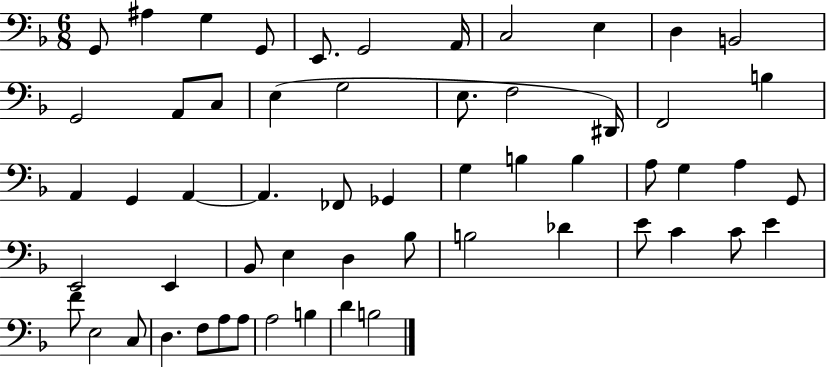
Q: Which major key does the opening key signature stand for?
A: F major